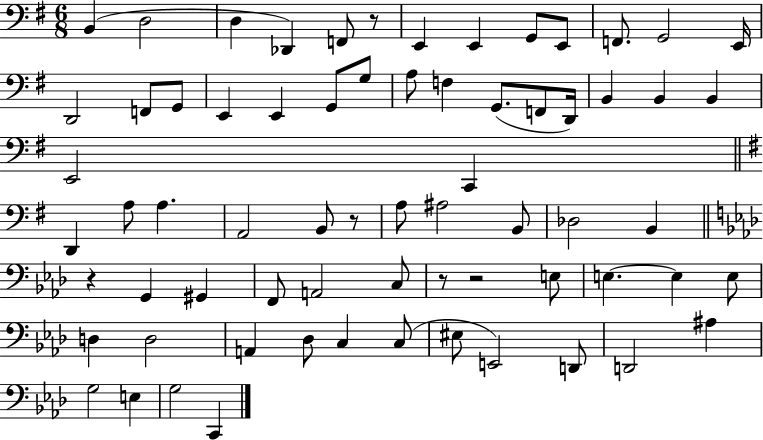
B2/q D3/h D3/q Db2/q F2/e R/e E2/q E2/q G2/e E2/e F2/e. G2/h E2/s D2/h F2/e G2/e E2/q E2/q G2/e G3/e A3/e F3/q G2/e. F2/e D2/s B2/q B2/q B2/q E2/h C2/q D2/q A3/e A3/q. A2/h B2/e R/e A3/e A#3/h B2/e Db3/h B2/q R/q G2/q G#2/q F2/e A2/h C3/e R/e R/h E3/e E3/q. E3/q E3/e D3/q D3/h A2/q Db3/e C3/q C3/e E#3/e E2/h D2/e D2/h A#3/q G3/h E3/q G3/h C2/q